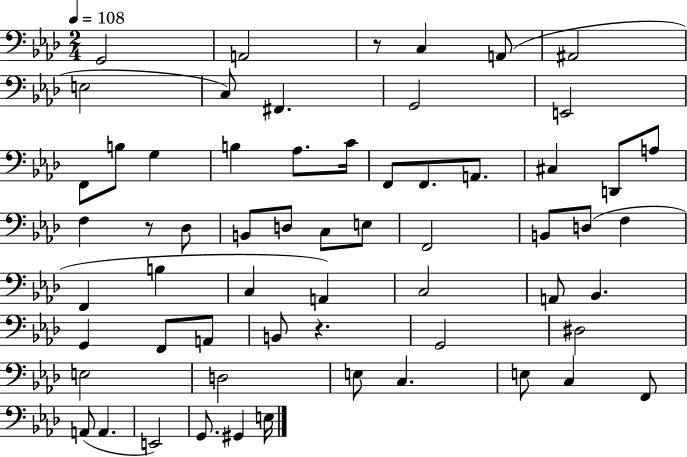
G2/h A2/h R/e C3/q A2/e A#2/h E3/h C3/e F#2/q. G2/h E2/h F2/e B3/e G3/q B3/q Ab3/e. C4/s F2/e F2/e. A2/e. C#3/q D2/e A3/e F3/q R/e Db3/e B2/e D3/e C3/e E3/e F2/h B2/e D3/e F3/q F2/q B3/q C3/q A2/q C3/h A2/e Bb2/q. G2/q F2/e A2/e B2/e R/q. G2/h D#3/h E3/h D3/h E3/e C3/q. E3/e C3/q F2/e A2/e A2/q. E2/h G2/e. G#2/q E3/s